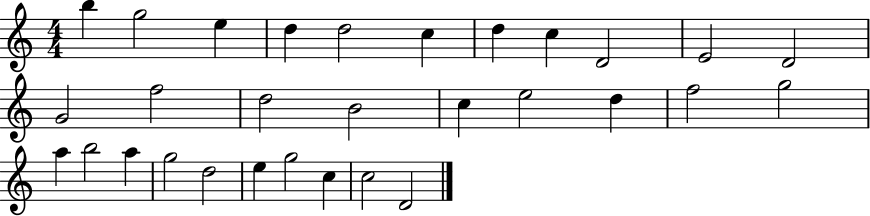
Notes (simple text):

B5/q G5/h E5/q D5/q D5/h C5/q D5/q C5/q D4/h E4/h D4/h G4/h F5/h D5/h B4/h C5/q E5/h D5/q F5/h G5/h A5/q B5/h A5/q G5/h D5/h E5/q G5/h C5/q C5/h D4/h